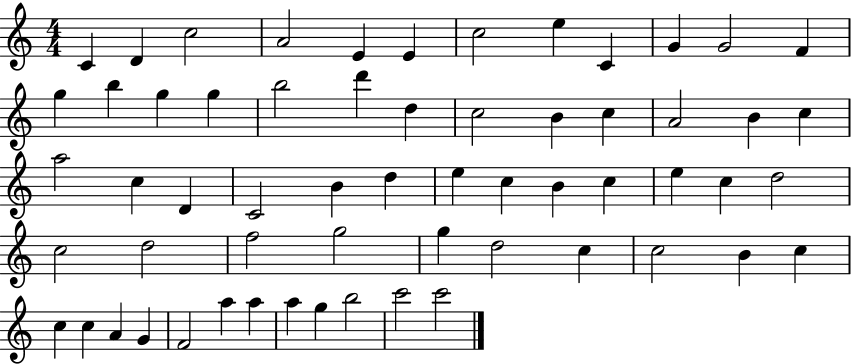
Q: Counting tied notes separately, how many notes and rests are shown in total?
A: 60